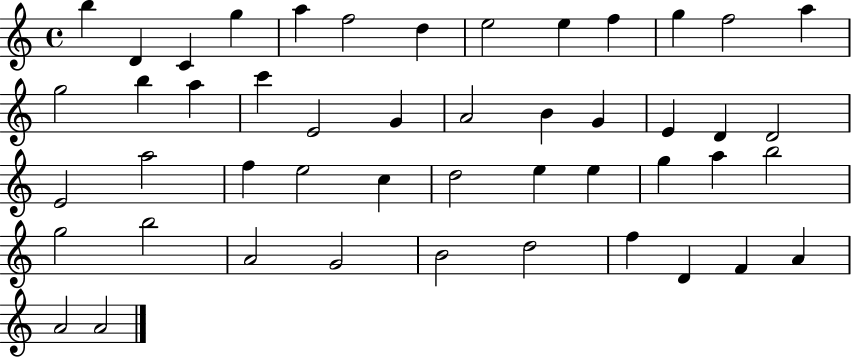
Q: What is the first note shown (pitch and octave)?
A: B5